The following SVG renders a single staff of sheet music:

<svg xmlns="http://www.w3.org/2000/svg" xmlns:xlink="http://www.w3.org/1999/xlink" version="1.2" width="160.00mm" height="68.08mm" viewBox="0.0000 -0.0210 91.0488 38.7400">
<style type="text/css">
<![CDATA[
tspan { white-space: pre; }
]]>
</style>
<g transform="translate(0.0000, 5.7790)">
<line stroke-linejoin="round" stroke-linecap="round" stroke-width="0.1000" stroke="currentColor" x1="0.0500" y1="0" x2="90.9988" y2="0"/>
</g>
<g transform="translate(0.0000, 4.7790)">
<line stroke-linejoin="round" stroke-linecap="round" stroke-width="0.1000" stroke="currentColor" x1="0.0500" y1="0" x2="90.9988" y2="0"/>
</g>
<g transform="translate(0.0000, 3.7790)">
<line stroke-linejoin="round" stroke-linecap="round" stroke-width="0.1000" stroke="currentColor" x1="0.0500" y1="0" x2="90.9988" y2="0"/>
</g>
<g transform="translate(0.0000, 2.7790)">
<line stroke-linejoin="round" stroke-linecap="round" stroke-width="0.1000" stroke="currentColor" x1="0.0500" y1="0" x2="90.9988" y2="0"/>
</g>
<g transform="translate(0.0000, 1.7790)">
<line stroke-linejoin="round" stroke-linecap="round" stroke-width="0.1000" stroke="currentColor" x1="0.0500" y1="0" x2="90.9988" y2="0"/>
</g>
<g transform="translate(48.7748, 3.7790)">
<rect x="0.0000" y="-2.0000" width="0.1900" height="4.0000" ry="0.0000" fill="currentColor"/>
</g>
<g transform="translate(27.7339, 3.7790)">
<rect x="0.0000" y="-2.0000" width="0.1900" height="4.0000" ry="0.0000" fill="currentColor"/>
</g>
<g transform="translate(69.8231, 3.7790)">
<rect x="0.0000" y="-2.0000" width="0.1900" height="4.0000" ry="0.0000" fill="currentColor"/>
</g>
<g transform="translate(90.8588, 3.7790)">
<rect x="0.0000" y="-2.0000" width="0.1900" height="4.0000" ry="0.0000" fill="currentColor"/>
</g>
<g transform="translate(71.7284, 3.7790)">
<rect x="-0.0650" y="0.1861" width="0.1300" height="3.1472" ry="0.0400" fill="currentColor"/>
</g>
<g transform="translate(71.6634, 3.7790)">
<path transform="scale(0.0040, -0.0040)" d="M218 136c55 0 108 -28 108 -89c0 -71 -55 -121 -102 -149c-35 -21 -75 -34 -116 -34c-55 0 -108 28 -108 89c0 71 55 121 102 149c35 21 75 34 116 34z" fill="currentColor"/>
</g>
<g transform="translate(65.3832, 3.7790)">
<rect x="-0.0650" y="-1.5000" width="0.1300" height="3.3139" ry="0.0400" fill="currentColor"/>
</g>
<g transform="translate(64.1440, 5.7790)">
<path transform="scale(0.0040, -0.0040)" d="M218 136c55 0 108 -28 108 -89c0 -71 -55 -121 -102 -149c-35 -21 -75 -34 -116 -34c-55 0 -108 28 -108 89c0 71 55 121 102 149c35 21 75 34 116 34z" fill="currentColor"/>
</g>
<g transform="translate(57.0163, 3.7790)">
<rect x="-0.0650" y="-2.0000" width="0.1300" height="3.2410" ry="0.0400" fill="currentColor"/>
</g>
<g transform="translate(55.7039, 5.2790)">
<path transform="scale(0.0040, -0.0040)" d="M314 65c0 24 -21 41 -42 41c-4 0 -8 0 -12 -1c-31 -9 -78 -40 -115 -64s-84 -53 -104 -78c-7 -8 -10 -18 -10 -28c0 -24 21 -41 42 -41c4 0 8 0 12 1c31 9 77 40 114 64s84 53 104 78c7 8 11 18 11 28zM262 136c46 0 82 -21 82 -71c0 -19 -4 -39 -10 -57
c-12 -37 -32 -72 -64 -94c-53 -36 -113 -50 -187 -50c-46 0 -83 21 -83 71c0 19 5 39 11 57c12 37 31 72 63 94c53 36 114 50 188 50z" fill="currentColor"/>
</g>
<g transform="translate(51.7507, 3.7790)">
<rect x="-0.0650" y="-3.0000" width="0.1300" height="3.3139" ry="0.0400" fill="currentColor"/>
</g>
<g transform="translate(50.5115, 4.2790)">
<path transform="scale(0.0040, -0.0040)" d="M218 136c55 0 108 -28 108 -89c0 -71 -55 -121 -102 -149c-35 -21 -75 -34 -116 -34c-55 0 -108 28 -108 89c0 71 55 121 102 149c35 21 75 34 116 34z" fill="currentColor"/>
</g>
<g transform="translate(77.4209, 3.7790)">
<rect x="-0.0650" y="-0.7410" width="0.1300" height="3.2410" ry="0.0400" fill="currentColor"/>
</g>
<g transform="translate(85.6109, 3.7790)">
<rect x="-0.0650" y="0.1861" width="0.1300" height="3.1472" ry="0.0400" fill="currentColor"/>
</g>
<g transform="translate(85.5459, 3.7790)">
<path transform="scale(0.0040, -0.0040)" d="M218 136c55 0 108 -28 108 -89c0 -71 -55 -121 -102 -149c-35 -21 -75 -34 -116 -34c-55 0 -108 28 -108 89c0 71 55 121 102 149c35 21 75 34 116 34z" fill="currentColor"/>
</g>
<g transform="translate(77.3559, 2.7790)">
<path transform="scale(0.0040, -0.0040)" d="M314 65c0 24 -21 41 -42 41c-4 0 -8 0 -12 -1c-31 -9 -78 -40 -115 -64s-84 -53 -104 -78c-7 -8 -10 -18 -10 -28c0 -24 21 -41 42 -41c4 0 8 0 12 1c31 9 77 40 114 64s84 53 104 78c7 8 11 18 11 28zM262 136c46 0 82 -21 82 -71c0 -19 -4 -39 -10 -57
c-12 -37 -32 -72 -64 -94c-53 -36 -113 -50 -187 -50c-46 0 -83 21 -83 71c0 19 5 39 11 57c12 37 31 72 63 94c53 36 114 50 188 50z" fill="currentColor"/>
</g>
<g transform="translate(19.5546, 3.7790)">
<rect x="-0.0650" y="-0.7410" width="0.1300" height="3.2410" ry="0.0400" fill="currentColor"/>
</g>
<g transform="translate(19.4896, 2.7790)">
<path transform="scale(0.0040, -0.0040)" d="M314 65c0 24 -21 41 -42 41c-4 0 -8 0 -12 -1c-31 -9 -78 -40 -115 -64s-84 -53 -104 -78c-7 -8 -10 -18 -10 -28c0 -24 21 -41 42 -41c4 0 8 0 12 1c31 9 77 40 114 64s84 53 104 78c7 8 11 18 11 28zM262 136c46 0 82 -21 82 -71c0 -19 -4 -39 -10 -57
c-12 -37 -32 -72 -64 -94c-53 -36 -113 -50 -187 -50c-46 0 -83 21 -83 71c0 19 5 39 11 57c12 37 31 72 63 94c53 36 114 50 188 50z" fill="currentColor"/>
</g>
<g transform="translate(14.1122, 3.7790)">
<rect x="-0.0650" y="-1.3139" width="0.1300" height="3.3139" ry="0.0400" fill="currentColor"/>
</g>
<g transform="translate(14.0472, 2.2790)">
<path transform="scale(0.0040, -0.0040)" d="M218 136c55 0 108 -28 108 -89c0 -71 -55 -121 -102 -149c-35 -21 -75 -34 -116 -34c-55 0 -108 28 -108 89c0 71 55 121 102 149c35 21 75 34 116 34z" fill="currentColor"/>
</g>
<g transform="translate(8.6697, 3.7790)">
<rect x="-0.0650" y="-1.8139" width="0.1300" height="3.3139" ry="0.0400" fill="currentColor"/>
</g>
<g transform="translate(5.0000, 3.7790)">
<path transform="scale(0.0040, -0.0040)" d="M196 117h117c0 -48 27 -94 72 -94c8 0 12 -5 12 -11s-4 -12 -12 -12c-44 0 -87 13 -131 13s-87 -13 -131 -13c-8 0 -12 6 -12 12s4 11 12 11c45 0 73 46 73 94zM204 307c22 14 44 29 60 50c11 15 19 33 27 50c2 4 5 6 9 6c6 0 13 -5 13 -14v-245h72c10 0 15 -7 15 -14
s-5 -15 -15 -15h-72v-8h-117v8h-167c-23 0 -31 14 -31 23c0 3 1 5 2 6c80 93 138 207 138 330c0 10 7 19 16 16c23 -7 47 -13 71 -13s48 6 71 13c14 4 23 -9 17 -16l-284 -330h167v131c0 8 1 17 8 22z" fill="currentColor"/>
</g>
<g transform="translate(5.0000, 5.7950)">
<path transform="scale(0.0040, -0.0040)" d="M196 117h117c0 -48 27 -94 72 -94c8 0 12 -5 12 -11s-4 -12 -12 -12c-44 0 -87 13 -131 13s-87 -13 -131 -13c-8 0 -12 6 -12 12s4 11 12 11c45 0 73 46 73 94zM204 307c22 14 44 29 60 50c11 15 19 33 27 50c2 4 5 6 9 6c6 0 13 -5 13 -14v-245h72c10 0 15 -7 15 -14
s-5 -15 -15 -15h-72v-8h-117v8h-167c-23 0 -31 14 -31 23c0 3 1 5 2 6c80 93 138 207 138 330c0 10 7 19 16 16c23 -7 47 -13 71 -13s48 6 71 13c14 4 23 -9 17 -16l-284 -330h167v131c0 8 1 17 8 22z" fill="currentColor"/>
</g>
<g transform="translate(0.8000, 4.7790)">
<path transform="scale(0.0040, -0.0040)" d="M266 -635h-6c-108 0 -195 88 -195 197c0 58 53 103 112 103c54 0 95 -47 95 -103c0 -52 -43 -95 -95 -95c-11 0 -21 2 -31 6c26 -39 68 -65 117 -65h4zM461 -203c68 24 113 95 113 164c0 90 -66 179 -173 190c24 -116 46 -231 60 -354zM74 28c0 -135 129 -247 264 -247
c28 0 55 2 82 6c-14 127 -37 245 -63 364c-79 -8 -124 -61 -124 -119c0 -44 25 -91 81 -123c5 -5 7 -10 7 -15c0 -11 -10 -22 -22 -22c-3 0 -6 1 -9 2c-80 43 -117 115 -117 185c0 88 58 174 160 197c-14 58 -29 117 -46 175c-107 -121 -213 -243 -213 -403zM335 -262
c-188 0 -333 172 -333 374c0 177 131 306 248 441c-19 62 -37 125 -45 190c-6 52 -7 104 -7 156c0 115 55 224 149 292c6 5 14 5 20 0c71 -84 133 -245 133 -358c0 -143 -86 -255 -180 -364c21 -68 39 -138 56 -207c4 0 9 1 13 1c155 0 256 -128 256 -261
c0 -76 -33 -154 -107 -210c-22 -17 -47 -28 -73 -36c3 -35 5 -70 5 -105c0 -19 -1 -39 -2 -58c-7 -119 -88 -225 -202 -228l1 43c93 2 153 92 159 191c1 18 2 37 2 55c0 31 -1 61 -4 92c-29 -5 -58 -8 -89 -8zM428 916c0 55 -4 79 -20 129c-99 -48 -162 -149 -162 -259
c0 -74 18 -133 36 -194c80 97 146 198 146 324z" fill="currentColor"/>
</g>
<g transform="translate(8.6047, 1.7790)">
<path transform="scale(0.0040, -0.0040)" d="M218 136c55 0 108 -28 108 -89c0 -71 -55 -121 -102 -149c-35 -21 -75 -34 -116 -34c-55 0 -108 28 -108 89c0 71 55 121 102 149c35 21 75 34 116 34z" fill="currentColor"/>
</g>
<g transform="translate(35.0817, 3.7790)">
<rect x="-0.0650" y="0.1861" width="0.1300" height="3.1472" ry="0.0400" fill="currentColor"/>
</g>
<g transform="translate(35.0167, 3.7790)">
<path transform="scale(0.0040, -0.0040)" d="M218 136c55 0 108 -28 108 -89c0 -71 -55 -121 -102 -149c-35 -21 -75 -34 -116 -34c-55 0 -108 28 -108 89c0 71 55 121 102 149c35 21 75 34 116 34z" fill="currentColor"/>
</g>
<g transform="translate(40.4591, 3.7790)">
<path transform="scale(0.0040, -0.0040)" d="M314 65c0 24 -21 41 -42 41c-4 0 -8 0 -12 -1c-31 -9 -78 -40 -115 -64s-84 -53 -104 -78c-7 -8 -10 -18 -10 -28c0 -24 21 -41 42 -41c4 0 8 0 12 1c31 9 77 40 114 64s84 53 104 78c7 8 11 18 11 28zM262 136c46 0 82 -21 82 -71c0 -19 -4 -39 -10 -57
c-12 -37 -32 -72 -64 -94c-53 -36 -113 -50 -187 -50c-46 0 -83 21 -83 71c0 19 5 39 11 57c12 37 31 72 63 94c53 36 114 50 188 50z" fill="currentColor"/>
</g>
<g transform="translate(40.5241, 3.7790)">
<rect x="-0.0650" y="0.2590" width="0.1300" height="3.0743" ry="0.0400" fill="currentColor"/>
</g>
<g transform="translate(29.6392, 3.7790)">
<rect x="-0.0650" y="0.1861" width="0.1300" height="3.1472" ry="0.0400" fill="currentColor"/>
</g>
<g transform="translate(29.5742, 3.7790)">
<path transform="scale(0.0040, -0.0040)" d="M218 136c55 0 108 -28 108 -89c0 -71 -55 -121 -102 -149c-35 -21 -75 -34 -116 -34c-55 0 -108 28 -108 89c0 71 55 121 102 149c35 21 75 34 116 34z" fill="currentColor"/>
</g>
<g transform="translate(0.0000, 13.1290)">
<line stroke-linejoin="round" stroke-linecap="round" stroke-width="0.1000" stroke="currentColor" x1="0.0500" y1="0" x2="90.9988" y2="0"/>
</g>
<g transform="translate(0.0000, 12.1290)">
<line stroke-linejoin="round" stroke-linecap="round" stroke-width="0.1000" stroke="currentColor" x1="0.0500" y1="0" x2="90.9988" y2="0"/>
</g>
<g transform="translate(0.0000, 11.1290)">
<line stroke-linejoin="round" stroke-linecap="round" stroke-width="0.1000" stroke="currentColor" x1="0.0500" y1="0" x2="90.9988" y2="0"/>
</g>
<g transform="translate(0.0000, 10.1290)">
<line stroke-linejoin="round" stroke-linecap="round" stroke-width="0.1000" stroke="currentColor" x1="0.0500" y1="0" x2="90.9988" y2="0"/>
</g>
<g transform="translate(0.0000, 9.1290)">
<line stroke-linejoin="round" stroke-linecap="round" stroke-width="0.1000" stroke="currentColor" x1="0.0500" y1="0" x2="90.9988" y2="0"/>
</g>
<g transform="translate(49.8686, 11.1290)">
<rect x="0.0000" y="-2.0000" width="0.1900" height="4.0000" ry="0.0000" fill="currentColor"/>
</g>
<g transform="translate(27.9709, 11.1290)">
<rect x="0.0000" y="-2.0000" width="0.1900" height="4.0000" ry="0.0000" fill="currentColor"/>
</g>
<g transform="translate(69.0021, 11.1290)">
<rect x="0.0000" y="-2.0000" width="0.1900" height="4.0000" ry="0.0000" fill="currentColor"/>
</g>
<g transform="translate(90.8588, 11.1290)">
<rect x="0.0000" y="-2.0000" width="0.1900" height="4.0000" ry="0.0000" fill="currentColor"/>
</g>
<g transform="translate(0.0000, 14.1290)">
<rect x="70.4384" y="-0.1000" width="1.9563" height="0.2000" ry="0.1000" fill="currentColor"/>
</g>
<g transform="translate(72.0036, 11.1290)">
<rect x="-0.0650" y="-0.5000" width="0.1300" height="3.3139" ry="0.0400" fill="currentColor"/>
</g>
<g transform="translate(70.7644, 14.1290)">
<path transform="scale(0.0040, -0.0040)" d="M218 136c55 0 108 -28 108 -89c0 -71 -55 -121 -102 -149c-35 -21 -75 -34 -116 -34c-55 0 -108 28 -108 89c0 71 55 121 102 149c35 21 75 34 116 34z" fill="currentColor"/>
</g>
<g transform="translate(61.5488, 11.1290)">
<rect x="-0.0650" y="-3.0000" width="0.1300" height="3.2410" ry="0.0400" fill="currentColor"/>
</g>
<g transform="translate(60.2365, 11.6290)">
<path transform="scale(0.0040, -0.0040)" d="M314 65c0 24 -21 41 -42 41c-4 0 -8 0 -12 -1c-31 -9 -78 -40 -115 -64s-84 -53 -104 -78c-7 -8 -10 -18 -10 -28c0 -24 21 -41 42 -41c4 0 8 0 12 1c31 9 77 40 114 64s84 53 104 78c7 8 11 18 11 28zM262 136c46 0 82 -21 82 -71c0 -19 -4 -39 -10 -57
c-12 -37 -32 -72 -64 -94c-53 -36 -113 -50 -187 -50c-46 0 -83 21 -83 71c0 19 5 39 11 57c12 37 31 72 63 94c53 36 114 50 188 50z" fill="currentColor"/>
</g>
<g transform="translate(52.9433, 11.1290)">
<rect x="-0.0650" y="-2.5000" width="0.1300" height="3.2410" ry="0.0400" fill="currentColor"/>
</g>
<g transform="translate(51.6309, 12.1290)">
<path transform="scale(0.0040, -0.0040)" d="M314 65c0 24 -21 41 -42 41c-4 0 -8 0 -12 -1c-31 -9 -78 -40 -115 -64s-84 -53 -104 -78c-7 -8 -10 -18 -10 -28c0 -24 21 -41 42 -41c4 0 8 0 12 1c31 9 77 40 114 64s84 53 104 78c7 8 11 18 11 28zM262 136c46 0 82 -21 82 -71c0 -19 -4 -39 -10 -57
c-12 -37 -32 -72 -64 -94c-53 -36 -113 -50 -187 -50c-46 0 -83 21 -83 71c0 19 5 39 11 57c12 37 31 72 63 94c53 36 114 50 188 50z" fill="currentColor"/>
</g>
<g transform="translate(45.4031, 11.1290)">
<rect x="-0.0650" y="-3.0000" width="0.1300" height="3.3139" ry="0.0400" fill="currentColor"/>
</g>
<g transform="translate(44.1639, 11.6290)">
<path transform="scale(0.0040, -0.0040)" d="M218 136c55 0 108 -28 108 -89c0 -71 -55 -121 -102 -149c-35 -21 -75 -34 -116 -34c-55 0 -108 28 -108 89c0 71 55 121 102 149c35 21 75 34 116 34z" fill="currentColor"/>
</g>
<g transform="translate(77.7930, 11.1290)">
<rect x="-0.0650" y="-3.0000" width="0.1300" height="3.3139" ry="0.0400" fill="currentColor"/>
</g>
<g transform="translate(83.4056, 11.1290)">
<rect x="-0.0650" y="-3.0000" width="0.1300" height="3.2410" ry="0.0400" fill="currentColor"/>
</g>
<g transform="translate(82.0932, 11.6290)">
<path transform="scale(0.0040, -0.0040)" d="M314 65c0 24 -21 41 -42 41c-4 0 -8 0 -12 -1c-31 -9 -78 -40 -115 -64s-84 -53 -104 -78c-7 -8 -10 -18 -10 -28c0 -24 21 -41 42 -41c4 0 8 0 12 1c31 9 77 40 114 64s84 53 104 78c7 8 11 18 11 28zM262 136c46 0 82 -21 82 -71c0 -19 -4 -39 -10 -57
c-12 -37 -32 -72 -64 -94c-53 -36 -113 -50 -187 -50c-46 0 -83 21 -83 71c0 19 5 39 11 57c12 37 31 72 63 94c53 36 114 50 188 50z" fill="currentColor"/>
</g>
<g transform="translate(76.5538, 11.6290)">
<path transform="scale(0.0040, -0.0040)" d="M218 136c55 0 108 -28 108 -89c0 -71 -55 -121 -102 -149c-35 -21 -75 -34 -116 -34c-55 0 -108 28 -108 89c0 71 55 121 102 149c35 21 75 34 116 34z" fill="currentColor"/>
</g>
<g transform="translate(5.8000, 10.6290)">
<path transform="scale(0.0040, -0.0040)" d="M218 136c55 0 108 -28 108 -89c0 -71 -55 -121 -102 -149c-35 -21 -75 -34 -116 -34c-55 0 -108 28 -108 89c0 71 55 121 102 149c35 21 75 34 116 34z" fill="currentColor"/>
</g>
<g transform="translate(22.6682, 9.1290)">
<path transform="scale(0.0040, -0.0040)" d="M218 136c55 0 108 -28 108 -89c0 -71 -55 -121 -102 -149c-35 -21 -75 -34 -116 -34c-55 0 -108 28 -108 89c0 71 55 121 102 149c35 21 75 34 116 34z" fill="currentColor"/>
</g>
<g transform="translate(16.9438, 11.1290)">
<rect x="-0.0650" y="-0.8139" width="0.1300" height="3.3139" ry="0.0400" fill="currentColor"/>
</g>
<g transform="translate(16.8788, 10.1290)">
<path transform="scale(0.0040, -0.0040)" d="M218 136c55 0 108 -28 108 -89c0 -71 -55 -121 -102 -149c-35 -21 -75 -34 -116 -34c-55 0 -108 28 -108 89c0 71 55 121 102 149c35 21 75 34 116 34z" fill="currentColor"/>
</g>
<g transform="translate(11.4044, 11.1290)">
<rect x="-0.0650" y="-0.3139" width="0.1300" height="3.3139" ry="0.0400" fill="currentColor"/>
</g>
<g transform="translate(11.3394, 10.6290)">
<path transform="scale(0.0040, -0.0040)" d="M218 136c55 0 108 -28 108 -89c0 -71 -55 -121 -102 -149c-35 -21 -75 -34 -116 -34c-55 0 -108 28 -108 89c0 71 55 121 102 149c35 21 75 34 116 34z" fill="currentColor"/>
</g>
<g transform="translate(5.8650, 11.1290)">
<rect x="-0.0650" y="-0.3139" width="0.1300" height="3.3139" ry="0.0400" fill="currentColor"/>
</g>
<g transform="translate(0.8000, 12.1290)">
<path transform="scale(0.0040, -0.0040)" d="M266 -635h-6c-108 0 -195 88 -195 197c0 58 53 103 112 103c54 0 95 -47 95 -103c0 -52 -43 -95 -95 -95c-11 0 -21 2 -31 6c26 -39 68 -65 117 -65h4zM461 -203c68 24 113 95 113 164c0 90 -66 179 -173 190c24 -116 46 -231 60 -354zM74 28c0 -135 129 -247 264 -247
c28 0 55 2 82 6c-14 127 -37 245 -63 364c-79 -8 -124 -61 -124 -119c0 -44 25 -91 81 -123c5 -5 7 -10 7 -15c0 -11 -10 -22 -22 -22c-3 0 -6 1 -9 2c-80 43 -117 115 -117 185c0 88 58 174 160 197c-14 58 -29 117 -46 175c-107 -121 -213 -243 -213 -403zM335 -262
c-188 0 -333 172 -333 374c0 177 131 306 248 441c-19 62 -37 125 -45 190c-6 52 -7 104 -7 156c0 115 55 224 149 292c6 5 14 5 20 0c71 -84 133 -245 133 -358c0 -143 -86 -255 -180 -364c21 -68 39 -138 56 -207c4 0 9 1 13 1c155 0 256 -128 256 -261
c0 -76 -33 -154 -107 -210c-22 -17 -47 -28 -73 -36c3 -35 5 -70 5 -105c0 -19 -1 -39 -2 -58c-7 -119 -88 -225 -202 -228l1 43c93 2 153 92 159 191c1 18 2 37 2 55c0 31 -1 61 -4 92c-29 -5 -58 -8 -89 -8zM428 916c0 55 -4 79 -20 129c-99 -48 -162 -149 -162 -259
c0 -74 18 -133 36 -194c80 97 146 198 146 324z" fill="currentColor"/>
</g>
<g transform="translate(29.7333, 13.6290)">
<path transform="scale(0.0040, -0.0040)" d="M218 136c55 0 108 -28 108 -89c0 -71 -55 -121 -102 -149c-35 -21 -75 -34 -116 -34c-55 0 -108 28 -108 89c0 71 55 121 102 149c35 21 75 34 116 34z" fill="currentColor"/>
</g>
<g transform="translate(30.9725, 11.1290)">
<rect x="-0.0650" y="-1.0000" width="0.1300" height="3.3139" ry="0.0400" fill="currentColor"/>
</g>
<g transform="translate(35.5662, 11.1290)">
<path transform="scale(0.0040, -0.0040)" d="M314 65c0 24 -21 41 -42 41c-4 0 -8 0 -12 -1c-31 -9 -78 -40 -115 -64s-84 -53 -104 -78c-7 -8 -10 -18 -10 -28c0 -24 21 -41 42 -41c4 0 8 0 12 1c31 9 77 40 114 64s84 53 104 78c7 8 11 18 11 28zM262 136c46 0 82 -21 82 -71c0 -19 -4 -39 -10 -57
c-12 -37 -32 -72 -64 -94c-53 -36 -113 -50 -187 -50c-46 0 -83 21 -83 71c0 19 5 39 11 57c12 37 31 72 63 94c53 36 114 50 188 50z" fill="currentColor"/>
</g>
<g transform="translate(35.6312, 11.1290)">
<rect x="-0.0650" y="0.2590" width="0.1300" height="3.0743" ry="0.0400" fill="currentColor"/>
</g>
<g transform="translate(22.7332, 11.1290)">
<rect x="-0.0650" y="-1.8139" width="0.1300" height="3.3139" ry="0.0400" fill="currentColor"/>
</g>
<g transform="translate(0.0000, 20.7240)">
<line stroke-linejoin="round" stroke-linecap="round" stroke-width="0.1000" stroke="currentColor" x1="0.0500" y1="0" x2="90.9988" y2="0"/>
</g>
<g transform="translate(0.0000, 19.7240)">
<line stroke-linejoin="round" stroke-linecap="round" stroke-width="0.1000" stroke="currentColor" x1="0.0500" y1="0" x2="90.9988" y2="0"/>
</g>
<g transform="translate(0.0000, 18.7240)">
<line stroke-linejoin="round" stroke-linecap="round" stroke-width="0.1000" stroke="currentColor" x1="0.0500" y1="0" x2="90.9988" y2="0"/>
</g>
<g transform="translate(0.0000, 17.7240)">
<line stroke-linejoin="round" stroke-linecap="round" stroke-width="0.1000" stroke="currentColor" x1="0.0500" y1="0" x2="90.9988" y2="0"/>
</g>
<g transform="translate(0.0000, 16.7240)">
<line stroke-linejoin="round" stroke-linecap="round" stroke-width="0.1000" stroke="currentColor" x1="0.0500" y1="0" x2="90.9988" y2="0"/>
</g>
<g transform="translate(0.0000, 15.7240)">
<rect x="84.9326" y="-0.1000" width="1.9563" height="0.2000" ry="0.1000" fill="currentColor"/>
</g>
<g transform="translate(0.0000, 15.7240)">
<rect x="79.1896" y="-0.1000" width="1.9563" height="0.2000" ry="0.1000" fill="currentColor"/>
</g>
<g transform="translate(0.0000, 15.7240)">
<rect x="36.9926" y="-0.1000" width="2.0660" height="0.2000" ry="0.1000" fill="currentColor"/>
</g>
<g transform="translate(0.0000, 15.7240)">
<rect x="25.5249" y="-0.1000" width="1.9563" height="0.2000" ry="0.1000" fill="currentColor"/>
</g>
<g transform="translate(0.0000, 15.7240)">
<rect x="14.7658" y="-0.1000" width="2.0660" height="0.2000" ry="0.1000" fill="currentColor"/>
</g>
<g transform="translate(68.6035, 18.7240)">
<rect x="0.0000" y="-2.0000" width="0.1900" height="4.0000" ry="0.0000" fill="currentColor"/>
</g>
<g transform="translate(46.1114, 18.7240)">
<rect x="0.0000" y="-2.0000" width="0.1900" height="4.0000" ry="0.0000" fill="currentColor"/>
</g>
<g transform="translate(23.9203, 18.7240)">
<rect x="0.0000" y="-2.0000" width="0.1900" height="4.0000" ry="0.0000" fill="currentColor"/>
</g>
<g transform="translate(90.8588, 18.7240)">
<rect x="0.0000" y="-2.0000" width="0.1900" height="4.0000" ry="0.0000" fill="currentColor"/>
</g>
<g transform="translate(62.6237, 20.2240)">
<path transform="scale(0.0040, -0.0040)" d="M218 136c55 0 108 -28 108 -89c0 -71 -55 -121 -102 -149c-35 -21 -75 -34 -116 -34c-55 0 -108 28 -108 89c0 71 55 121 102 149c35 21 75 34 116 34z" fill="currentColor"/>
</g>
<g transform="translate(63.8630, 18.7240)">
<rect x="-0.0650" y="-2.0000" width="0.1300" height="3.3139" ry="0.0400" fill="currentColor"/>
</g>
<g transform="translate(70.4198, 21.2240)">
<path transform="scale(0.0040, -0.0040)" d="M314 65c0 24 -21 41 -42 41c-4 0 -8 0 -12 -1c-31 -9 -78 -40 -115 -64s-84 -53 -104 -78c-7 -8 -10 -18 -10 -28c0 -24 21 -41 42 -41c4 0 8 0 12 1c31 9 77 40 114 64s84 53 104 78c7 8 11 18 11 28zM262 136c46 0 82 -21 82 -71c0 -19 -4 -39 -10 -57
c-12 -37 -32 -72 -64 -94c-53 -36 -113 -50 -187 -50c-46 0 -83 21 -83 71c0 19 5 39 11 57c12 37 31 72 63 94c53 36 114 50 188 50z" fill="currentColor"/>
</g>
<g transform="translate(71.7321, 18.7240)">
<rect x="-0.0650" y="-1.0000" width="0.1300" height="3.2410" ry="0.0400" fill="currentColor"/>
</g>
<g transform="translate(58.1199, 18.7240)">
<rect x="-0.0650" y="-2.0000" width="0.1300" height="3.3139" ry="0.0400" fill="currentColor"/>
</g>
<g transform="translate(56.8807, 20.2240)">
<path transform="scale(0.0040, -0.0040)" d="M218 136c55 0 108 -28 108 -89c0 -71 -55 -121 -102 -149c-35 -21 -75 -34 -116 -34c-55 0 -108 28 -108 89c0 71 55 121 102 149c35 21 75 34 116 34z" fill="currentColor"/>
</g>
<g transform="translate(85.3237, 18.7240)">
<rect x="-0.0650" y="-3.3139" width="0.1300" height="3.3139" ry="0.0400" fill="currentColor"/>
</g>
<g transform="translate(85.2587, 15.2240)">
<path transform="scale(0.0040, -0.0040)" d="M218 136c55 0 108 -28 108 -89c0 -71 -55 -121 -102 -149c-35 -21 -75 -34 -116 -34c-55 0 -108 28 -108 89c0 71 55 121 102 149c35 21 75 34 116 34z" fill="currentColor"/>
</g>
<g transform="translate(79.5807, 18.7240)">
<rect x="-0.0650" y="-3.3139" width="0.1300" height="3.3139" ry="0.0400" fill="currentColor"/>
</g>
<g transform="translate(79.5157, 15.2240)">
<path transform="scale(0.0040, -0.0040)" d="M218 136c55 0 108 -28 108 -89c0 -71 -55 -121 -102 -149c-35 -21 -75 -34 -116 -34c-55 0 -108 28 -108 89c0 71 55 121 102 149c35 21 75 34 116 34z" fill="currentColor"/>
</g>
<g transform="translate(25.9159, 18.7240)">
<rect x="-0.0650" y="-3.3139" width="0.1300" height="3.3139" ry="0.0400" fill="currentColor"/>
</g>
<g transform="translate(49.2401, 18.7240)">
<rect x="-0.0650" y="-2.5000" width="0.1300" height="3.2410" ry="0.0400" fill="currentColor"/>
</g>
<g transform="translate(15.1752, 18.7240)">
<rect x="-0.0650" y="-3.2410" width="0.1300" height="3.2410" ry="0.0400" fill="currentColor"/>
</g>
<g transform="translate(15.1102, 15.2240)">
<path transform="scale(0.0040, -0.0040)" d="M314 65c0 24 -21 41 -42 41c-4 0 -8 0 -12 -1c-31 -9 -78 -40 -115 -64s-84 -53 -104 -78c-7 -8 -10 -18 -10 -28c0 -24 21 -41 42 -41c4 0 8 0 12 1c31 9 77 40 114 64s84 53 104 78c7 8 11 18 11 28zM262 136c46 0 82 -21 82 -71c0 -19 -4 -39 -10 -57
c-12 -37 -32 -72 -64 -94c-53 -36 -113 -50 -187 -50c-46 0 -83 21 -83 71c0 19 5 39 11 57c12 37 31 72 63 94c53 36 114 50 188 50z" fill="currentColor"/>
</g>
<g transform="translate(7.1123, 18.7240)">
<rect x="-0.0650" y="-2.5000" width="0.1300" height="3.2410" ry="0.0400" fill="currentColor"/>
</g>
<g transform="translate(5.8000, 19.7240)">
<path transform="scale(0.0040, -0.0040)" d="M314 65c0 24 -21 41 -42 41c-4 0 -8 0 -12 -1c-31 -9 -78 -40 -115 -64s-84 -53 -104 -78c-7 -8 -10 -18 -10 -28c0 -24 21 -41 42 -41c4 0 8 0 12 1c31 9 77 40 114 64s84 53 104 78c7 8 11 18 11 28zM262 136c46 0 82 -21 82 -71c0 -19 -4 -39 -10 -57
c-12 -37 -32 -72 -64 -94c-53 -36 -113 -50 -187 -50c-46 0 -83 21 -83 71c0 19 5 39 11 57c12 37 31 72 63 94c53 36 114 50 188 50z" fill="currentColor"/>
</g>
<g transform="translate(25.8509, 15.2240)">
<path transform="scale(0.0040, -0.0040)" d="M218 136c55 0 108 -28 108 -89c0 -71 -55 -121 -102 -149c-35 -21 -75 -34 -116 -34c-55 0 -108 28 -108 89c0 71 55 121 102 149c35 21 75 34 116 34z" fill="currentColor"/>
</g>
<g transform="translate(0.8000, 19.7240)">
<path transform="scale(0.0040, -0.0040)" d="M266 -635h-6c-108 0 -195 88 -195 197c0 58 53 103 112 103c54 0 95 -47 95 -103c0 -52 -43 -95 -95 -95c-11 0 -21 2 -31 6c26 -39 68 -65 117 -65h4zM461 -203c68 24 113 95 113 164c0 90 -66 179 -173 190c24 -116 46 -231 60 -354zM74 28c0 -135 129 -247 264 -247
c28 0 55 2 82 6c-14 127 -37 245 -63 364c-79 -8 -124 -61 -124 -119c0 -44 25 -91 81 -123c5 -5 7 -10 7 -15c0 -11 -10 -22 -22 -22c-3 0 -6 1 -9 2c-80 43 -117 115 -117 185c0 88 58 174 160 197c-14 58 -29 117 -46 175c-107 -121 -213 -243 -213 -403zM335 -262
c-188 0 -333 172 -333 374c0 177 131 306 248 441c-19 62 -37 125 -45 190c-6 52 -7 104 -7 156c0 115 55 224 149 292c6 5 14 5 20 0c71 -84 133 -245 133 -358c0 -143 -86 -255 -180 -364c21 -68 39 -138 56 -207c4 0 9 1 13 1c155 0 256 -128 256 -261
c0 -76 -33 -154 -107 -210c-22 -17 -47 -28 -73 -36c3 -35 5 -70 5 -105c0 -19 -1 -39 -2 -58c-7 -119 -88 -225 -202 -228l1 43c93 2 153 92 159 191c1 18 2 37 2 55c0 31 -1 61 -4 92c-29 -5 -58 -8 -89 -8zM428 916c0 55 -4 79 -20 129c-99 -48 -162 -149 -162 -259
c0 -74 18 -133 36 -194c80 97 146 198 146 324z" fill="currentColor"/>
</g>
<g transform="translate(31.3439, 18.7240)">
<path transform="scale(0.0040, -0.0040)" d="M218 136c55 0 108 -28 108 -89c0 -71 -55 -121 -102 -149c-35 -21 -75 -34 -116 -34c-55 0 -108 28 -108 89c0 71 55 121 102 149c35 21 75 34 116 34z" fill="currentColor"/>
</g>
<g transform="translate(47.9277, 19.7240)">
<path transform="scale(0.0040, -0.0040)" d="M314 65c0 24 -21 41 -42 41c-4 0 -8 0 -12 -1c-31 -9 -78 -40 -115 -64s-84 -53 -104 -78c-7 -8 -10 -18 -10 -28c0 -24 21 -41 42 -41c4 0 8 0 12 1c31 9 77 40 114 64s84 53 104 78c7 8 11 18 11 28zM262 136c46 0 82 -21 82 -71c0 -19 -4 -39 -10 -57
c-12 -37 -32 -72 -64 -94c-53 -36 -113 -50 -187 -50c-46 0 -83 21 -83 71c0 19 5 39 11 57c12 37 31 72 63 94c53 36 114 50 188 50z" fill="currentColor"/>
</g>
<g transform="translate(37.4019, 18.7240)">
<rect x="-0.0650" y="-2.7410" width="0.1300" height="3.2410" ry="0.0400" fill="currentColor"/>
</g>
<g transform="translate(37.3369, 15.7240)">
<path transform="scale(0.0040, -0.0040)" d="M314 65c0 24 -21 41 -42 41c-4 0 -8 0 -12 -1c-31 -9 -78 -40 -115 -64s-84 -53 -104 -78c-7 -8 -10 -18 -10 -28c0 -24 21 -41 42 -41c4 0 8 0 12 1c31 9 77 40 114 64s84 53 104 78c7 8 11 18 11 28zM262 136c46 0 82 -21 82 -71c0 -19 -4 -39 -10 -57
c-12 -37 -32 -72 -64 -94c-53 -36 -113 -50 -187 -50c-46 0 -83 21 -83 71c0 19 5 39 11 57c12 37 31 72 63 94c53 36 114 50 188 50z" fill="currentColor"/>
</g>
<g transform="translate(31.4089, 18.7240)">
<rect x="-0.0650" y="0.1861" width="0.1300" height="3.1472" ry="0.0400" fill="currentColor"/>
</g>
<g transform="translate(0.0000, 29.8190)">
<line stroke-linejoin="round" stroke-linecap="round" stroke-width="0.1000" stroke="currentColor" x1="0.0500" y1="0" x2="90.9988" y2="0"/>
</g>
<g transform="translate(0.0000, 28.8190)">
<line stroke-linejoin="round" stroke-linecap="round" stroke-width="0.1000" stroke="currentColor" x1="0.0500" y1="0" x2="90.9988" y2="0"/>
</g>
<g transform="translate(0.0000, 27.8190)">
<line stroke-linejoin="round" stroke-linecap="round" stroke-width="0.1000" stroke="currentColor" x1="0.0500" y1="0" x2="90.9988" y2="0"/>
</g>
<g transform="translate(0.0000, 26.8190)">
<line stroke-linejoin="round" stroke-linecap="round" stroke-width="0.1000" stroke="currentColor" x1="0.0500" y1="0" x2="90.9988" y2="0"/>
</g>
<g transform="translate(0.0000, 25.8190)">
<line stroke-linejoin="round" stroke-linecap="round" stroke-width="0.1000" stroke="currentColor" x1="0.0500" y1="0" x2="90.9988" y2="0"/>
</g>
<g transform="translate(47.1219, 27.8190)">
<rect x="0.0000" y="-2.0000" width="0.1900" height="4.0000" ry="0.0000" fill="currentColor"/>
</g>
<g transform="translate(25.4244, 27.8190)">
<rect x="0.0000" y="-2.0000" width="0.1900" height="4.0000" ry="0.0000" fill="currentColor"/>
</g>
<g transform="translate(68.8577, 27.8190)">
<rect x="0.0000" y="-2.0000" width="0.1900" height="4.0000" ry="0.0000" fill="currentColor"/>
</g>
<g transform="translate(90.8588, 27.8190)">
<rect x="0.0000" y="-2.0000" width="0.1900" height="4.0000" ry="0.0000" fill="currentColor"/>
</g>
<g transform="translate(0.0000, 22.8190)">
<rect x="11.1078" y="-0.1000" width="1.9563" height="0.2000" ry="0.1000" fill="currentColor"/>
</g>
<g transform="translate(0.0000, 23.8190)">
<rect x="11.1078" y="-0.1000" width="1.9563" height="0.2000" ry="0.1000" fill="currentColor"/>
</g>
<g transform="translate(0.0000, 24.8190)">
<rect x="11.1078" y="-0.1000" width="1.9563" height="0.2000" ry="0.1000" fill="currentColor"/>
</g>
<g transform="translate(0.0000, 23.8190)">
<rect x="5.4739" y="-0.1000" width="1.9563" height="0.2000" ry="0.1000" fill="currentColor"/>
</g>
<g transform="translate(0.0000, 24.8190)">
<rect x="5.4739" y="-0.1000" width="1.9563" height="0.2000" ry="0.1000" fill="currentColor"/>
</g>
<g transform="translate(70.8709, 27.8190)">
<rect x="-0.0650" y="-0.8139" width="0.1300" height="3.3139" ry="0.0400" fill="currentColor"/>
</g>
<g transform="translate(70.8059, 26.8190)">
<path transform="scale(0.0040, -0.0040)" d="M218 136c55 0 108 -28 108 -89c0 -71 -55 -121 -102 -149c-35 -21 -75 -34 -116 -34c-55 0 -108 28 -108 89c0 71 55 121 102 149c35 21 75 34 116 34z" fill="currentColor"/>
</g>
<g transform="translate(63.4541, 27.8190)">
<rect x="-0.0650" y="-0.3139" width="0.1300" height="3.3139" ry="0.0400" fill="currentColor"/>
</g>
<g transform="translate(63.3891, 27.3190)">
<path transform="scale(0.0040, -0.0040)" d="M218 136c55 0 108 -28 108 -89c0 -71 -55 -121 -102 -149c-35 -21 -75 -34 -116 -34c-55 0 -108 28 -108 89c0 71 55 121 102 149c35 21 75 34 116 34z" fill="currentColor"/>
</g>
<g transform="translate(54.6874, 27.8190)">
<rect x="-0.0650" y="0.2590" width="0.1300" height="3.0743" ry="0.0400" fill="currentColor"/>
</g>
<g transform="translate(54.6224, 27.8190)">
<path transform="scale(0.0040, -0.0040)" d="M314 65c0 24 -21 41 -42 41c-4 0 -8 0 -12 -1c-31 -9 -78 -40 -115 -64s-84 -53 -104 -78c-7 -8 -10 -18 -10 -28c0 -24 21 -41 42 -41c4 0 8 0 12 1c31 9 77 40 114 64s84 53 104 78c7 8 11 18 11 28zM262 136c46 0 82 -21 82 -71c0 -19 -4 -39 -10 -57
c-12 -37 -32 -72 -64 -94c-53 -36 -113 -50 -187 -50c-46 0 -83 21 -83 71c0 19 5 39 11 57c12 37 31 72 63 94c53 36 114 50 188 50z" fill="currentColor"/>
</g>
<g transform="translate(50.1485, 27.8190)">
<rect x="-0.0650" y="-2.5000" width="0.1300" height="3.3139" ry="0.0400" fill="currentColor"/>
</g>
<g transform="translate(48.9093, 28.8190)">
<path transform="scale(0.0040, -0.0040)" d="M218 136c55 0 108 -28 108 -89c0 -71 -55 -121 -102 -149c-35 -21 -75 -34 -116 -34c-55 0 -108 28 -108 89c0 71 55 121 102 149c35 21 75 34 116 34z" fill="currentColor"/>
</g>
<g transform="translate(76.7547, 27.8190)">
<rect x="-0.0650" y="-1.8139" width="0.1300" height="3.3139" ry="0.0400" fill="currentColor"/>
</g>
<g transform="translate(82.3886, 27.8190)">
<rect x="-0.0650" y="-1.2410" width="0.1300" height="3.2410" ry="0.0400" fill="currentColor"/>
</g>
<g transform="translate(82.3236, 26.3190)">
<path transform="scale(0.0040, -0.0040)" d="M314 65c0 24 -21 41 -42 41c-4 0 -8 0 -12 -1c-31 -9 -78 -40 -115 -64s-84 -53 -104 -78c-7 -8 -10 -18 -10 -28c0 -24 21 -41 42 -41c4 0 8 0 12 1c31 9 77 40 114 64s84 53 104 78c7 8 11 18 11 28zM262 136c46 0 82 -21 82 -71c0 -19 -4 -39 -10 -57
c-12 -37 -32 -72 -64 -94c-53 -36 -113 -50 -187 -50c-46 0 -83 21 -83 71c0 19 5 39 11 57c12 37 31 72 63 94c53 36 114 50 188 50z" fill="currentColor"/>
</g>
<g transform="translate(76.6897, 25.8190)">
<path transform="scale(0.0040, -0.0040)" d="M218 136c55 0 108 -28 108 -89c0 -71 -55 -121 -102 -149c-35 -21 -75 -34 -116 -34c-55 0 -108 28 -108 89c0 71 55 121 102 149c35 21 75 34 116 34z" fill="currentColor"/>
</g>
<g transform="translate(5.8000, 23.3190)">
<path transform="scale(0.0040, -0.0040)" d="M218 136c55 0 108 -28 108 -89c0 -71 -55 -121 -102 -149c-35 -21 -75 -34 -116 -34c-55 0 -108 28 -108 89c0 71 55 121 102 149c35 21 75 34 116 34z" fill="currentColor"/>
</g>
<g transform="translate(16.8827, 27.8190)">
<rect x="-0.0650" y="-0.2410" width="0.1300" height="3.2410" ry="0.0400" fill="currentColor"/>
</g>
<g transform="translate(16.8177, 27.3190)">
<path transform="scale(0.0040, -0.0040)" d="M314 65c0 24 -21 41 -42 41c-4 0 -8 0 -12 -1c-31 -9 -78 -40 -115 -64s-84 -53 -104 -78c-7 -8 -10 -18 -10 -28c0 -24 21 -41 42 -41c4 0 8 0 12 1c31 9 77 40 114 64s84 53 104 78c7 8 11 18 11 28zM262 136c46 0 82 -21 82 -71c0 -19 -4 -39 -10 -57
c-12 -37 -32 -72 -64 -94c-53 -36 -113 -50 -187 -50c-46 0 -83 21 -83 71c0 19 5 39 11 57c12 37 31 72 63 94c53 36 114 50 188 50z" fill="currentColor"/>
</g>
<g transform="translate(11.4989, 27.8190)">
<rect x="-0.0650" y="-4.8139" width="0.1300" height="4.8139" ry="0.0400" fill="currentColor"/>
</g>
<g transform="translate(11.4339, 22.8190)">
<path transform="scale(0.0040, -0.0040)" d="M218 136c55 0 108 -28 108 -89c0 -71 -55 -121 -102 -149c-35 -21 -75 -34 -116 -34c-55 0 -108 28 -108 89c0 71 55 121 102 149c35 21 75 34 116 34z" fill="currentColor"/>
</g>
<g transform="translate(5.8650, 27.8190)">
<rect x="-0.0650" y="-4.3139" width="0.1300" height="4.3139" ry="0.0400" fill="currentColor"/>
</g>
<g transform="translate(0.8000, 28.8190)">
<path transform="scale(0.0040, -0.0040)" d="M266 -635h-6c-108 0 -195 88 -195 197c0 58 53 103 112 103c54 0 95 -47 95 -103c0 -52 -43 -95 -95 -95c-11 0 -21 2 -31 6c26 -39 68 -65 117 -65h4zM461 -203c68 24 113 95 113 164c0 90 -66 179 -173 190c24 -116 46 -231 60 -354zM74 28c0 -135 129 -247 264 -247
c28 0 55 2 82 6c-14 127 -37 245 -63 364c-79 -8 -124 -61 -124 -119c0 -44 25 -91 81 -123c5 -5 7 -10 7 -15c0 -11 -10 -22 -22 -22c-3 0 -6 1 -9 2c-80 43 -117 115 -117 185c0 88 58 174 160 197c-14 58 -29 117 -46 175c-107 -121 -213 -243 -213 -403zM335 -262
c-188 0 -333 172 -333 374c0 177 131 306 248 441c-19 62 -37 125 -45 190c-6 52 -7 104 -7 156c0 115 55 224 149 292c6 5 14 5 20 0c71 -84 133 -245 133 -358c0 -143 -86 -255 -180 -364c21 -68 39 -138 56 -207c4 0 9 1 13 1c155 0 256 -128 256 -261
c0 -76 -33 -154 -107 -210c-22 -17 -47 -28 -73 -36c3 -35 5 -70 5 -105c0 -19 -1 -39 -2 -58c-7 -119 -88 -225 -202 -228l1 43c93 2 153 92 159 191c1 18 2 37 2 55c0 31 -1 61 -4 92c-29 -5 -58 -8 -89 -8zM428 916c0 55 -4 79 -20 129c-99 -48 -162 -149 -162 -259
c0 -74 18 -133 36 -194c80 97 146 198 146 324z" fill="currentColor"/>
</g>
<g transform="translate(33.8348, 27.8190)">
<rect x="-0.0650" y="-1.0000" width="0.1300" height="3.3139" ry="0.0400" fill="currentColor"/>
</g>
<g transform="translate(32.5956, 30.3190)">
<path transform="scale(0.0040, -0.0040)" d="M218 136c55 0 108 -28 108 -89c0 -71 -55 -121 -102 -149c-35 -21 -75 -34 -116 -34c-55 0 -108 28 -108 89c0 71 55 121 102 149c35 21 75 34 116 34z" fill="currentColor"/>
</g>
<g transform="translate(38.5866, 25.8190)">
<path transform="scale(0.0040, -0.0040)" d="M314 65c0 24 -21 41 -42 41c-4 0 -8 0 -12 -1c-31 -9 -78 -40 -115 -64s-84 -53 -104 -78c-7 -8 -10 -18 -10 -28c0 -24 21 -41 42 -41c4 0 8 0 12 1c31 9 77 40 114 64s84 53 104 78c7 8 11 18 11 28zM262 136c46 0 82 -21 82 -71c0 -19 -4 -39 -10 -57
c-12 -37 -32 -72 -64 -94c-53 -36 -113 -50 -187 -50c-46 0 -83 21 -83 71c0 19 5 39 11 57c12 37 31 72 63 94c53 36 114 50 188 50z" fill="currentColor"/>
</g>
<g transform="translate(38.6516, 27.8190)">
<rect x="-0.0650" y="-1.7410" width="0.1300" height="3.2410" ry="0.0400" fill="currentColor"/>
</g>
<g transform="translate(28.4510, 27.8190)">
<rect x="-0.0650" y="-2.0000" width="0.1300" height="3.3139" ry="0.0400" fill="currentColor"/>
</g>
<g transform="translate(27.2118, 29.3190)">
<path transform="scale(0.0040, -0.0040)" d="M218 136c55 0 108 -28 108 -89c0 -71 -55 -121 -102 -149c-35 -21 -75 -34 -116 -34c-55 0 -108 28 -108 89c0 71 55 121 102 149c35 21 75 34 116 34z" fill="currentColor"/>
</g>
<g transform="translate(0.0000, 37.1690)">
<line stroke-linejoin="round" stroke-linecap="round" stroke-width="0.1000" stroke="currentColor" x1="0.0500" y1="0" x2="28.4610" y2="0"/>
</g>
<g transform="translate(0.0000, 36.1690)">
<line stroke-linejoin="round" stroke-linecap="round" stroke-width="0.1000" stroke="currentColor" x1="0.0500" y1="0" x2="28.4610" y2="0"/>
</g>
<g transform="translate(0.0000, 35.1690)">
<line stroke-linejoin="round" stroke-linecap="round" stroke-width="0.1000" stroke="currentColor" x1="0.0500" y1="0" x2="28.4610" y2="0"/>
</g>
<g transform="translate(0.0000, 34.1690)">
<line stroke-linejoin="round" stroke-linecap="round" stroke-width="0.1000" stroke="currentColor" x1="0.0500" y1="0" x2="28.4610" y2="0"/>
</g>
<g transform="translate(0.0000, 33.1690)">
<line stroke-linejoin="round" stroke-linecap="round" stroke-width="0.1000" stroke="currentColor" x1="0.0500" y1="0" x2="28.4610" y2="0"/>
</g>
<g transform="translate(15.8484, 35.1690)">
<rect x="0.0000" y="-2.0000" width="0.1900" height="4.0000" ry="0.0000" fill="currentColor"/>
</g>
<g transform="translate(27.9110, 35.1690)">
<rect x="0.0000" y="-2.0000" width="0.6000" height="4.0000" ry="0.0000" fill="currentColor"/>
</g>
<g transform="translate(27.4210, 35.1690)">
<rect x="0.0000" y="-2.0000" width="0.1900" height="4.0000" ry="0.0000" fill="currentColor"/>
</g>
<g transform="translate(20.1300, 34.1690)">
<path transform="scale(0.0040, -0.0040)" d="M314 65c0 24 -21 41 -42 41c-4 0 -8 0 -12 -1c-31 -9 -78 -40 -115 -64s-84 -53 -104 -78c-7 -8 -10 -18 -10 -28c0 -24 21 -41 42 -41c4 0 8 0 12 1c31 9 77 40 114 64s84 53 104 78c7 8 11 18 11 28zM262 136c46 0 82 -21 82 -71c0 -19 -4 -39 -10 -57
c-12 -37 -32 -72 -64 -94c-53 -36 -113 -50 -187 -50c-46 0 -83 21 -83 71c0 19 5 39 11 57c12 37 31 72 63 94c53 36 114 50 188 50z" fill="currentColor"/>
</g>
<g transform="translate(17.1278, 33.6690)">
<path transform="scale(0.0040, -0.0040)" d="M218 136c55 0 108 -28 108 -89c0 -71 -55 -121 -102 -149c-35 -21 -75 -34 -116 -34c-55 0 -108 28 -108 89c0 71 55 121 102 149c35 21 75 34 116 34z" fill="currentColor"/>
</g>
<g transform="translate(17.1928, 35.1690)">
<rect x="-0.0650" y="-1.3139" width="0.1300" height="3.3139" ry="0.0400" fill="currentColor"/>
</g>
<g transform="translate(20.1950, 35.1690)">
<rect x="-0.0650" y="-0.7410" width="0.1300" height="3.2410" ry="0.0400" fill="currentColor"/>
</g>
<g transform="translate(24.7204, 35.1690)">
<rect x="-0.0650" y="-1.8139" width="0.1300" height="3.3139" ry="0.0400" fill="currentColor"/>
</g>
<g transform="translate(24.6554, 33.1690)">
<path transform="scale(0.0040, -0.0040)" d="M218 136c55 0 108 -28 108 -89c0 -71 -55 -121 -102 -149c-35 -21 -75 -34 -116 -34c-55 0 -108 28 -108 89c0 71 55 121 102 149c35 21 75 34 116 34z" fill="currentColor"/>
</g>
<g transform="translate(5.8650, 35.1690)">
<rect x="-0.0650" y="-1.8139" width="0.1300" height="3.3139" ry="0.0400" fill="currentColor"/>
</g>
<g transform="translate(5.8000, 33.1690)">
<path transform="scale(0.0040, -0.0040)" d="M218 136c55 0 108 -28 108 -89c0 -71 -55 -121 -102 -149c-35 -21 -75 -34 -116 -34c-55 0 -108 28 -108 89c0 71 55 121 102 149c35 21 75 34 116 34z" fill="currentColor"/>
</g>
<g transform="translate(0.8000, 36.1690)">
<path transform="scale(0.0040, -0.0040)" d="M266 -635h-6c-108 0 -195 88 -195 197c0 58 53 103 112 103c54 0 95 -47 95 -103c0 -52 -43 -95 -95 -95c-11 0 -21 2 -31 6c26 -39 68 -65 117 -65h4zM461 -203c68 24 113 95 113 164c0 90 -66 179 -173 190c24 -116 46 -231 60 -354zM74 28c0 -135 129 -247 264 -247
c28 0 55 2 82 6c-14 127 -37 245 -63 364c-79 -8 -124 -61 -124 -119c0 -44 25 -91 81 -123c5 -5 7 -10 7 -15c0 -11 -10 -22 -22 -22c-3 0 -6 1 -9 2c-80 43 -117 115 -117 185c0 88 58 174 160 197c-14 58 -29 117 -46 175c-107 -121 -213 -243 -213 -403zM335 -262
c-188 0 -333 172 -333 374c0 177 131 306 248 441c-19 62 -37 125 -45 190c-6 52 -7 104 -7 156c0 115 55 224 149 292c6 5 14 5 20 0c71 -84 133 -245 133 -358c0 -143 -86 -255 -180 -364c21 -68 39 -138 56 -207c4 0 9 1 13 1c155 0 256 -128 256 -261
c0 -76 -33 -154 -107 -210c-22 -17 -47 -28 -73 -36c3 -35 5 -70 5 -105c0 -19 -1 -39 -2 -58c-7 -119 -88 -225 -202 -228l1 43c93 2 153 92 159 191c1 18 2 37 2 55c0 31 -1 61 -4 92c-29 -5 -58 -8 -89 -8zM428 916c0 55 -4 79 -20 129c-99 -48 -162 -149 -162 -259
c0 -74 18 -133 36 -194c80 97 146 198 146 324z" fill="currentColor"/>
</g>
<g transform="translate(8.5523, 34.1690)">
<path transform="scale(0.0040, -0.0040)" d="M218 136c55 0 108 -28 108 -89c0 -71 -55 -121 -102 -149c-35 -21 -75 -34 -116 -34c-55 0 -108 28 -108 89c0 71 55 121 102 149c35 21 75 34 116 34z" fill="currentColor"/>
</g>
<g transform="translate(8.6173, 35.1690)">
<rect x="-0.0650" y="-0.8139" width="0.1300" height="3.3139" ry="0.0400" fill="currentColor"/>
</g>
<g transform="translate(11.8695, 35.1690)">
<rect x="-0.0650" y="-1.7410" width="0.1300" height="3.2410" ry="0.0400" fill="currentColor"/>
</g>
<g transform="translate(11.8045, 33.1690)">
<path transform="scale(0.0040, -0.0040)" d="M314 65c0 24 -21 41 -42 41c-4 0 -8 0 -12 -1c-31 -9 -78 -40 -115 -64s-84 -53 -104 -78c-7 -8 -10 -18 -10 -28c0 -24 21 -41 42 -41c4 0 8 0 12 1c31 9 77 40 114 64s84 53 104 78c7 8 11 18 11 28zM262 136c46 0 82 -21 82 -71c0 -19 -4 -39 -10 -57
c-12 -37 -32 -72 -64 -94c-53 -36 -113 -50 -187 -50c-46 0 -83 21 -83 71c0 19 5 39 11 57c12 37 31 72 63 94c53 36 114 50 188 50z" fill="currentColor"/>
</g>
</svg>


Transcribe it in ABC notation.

X:1
T:
M:4/4
L:1/8
K:C
f2 e2 d4 | B2 B2 B4 | A2 F4 E2 | B2 d4 B2 |
c2 c2 d2 f2 | D2 B4 A2 | G4 A4 | C2 A2 A4 |
G4 b4 | b2 B2 a4 | G4 F2 F2 | D4 b2 b2 |
d'2 e'2 c4 | F2 D2 f4 | G2 B4 c2 | d2 f2 e4 |
f2 d2 f4 | e2 d4 f2 |]